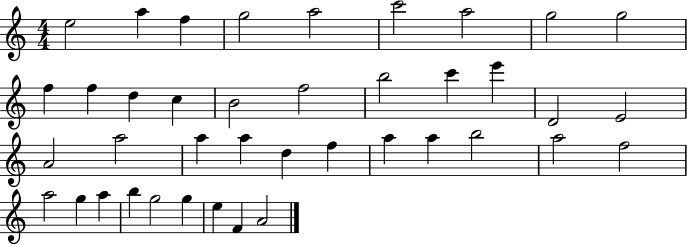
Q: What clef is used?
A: treble